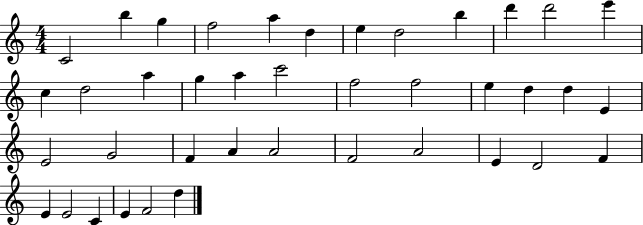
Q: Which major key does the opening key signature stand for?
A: C major